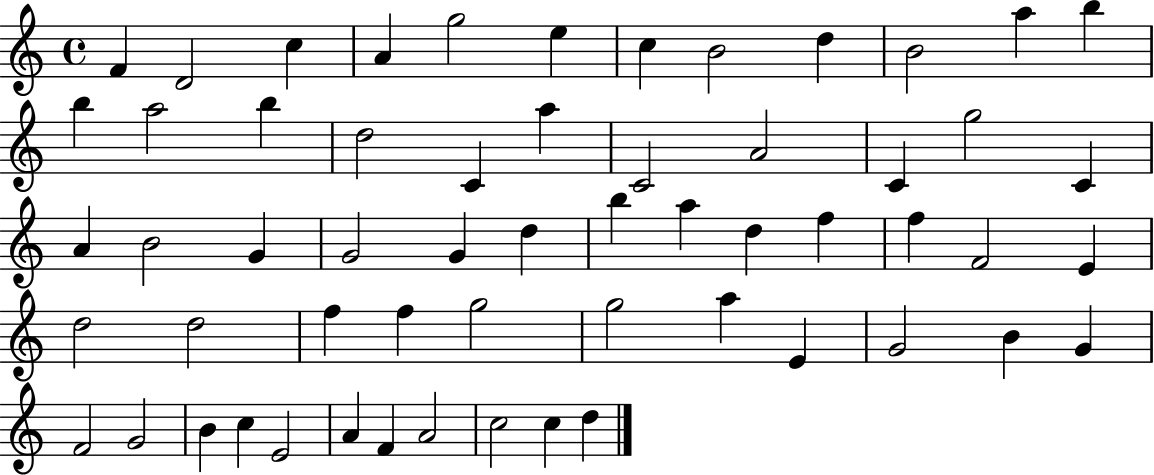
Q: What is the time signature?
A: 4/4